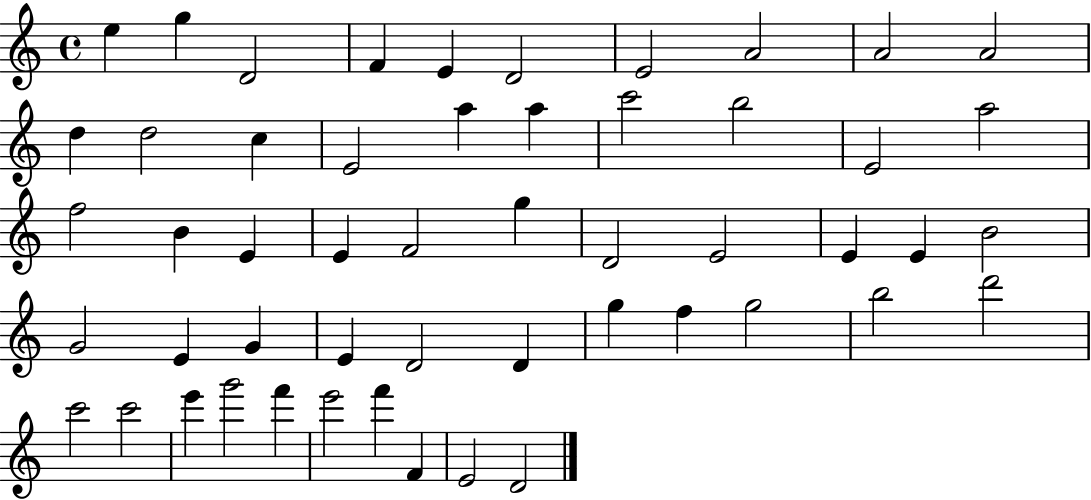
X:1
T:
M:C
L:1/8
K:C
e2 g2 D4 | F2 E2 D4 | E4 A4 | A4 A4 |
d2 d4 c2 | E4 a2 a2 | c'4 b4 | E4 a4 |
f4 B2 E2 | E2 F4 g2 | D4 E4 | E2 E2 B4 |
G4 E2 G2 | E2 D4 D2 | g2 f2 g4 | b4 d'4 |
c'4 c'4 | e'2 g'4 f'2 | e'4 f'2 F2 | E4 D4 |]